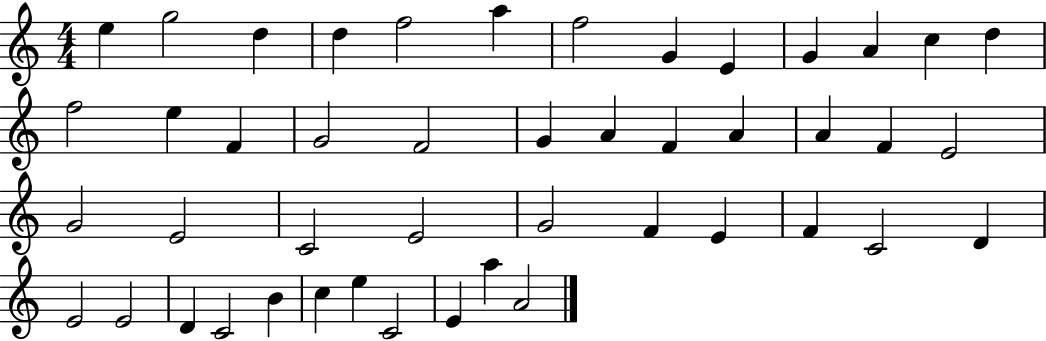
E5/q G5/h D5/q D5/q F5/h A5/q F5/h G4/q E4/q G4/q A4/q C5/q D5/q F5/h E5/q F4/q G4/h F4/h G4/q A4/q F4/q A4/q A4/q F4/q E4/h G4/h E4/h C4/h E4/h G4/h F4/q E4/q F4/q C4/h D4/q E4/h E4/h D4/q C4/h B4/q C5/q E5/q C4/h E4/q A5/q A4/h